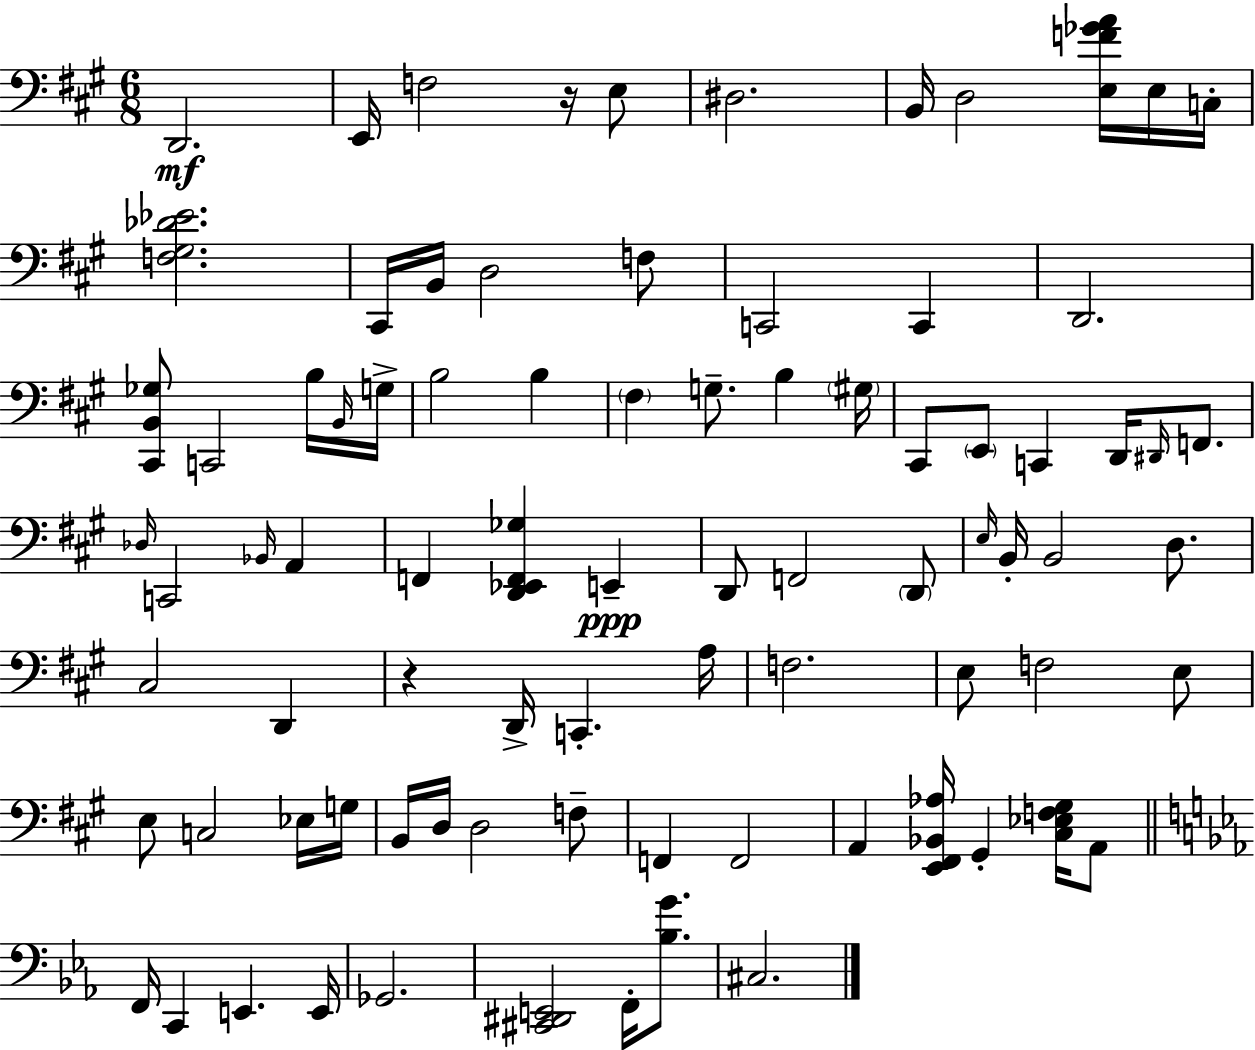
{
  \clef bass
  \numericTimeSignature
  \time 6/8
  \key a \major
  d,2.\mf | e,16 f2 r16 e8 | dis2. | b,16 d2 <e f' ges' a'>16 e16 c16-. | \break <f gis des' ees'>2. | cis,16 b,16 d2 f8 | c,2 c,4 | d,2. | \break <cis, b, ges>8 c,2 b16 \grace { b,16 } g16-> | b2 b4 | \parenthesize fis4 g8.-- b4 \parenthesize gis16 | cis,8 \parenthesize e,8 c,4 d,16 \grace { dis,16 } f,8. | \break \grace { des16 } c,2 \grace { bes,16 } a,4 | f,4 <d, ees, f, ges>4 e,4--\ppp | d,8 f,2 \parenthesize d,8 | \grace { e16 } b,16-. b,2 d8. | \break cis2 d,4 | r4 d,16-> c,4.-. a16 | f2. | e8 f2 e8 | \break e8 c2 ees16 g16 | b,16 d16 d2 f8-- | f,4 f,2 | a,4 <e, fis, bes, aes>16 gis,4-. <cis ees f gis>16 a,8 | \break \bar "||" \break \key c \minor f,16 c,4 e,4. e,16 | ges,2. | <cis, dis, e,>2 f,16-. <bes g'>8. | cis2. | \break \bar "|."
}